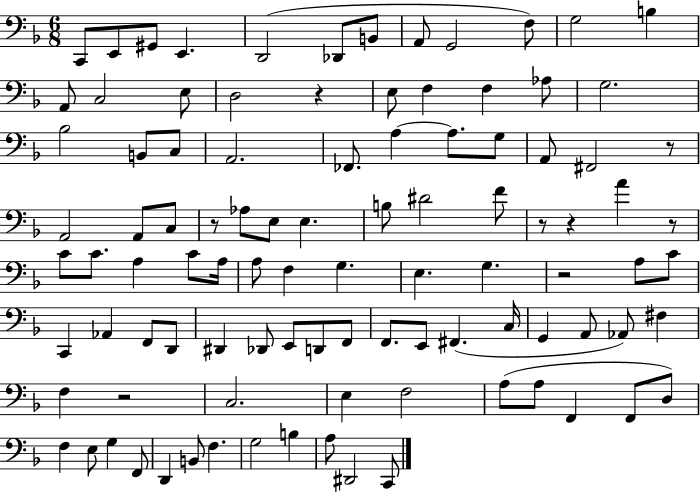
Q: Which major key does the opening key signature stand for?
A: F major